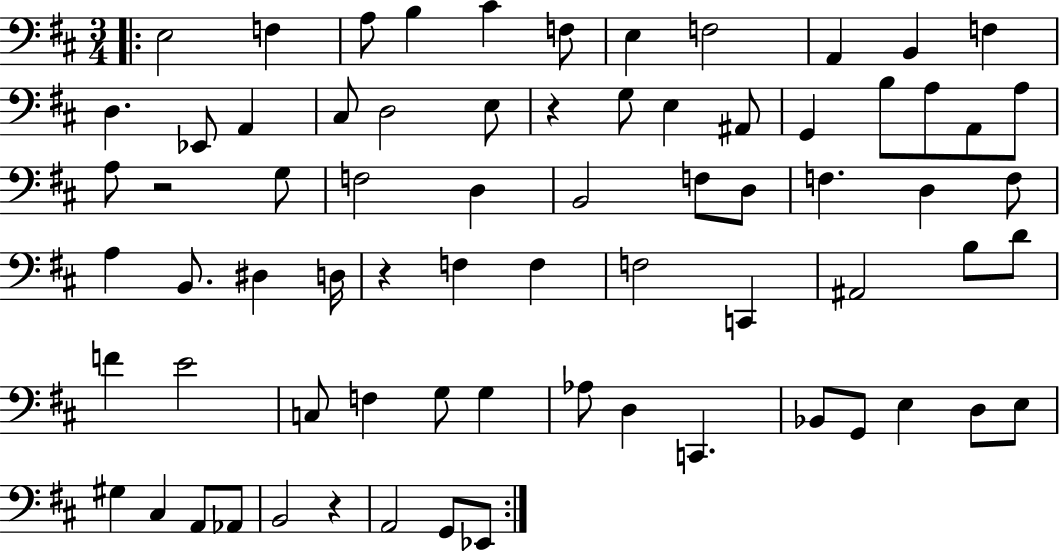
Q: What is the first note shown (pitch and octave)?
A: E3